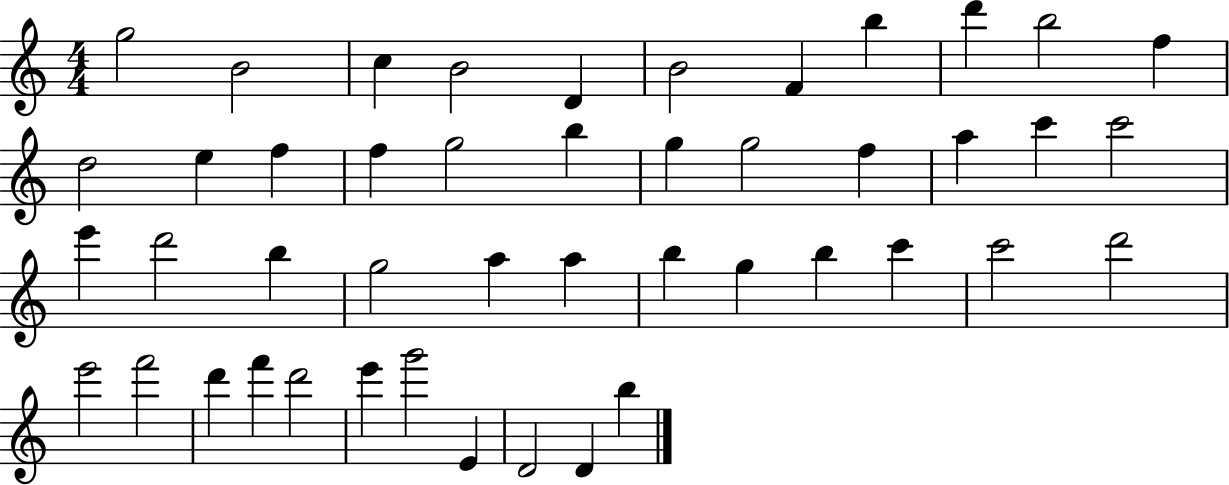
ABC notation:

X:1
T:
M:4/4
L:1/8
K:C
g4 B4 | c2 B4 D2 | B4 F2 b2 | d'2 b4 f2 |
d4 e2 f2 | f2 g4 b2 | g2 g4 f2 | a2 c'2 c'4 |
e'2 d'4 b2 | g4 a2 a2 | b2 g2 b2 c'2 | c'4 d'4 |
e'4 f'4 | d'2 f'2 d'4 | e'2 g'4 E2 | D4 D2 b2 |]